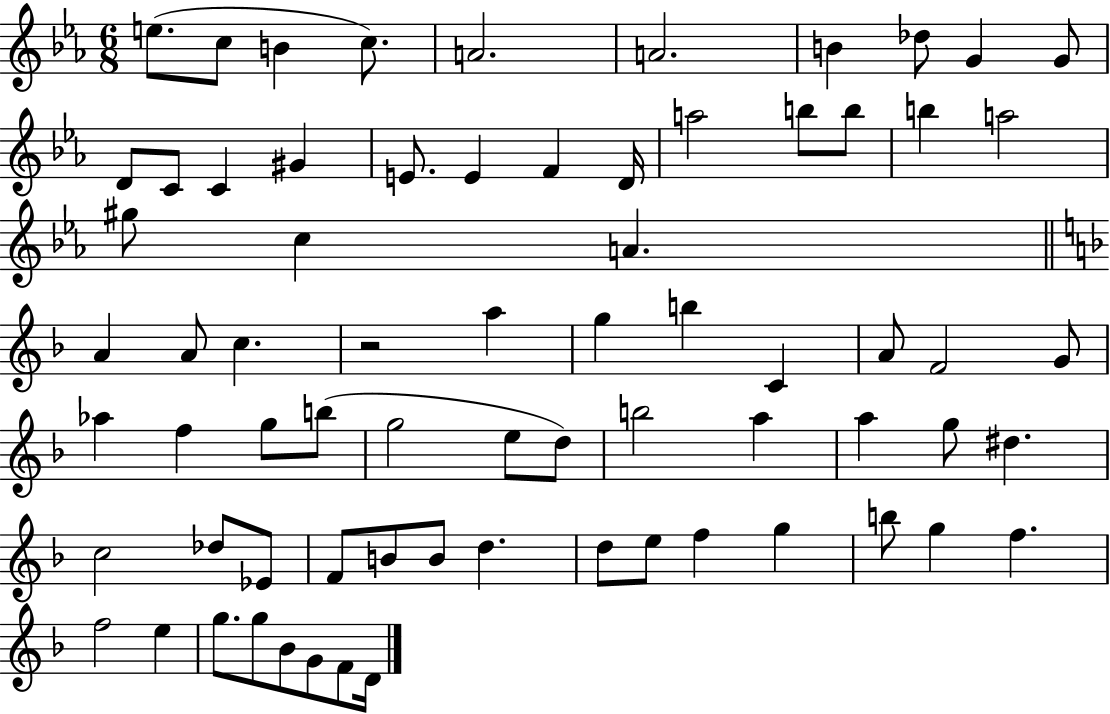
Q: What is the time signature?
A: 6/8